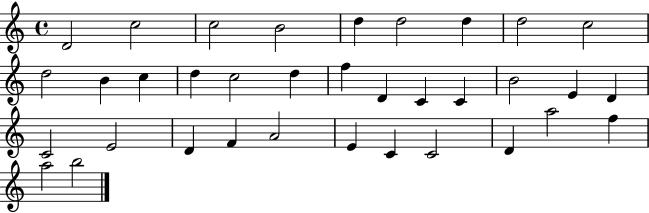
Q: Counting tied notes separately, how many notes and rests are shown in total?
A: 35